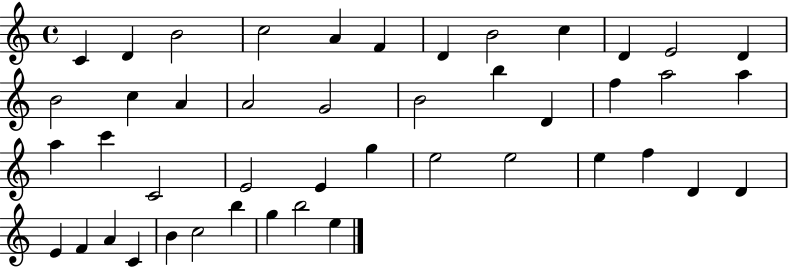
{
  \clef treble
  \time 4/4
  \defaultTimeSignature
  \key c \major
  c'4 d'4 b'2 | c''2 a'4 f'4 | d'4 b'2 c''4 | d'4 e'2 d'4 | \break b'2 c''4 a'4 | a'2 g'2 | b'2 b''4 d'4 | f''4 a''2 a''4 | \break a''4 c'''4 c'2 | e'2 e'4 g''4 | e''2 e''2 | e''4 f''4 d'4 d'4 | \break e'4 f'4 a'4 c'4 | b'4 c''2 b''4 | g''4 b''2 e''4 | \bar "|."
}